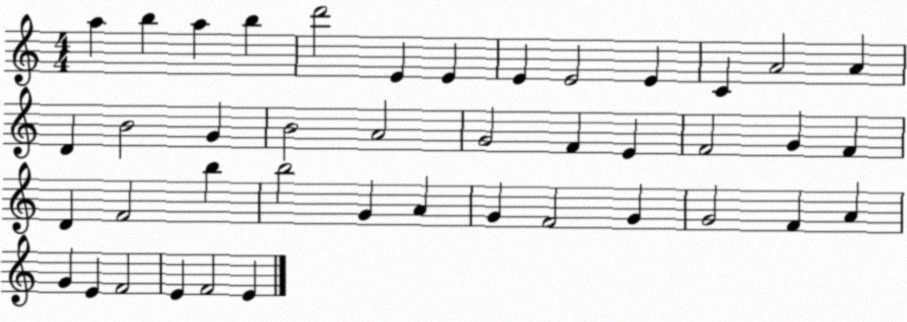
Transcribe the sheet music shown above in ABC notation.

X:1
T:
M:4/4
L:1/8
K:C
a2 b2 a2 b2 | d'4 E2 E2 | E2 E4 E2 | C2 A4 A2 |
D2 B4 G2 | B4 A4 | G4 F2 E2 | F4 G2 F2 |
D2 F4 b2 | b4 G2 A2 | G2 F4 G2 | G4 F2 A2 |
G2 E2 F4 | E2 F4 E2 |]